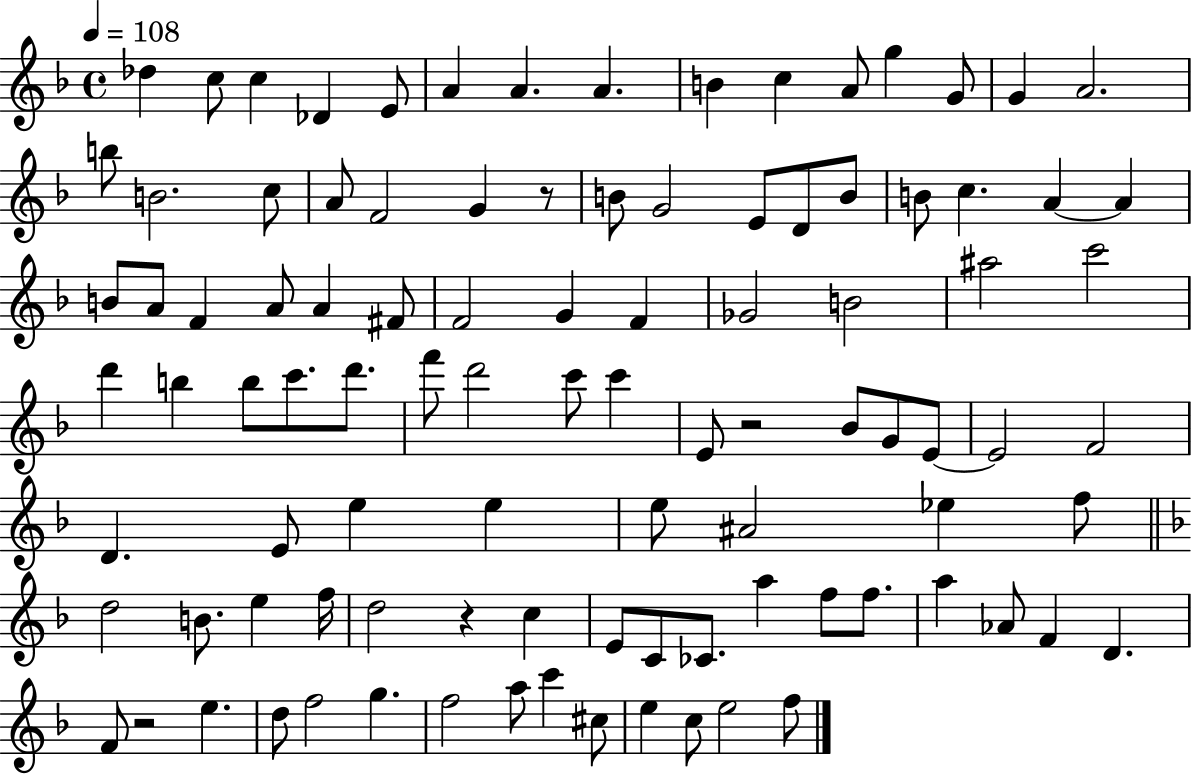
{
  \clef treble
  \time 4/4
  \defaultTimeSignature
  \key f \major
  \tempo 4 = 108
  des''4 c''8 c''4 des'4 e'8 | a'4 a'4. a'4. | b'4 c''4 a'8 g''4 g'8 | g'4 a'2. | \break b''8 b'2. c''8 | a'8 f'2 g'4 r8 | b'8 g'2 e'8 d'8 b'8 | b'8 c''4. a'4~ a'4 | \break b'8 a'8 f'4 a'8 a'4 fis'8 | f'2 g'4 f'4 | ges'2 b'2 | ais''2 c'''2 | \break d'''4 b''4 b''8 c'''8. d'''8. | f'''8 d'''2 c'''8 c'''4 | e'8 r2 bes'8 g'8 e'8~ | e'2 f'2 | \break d'4. e'8 e''4 e''4 | e''8 ais'2 ees''4 f''8 | \bar "||" \break \key f \major d''2 b'8. e''4 f''16 | d''2 r4 c''4 | e'8 c'8 ces'8. a''4 f''8 f''8. | a''4 aes'8 f'4 d'4. | \break f'8 r2 e''4. | d''8 f''2 g''4. | f''2 a''8 c'''4 cis''8 | e''4 c''8 e''2 f''8 | \break \bar "|."
}